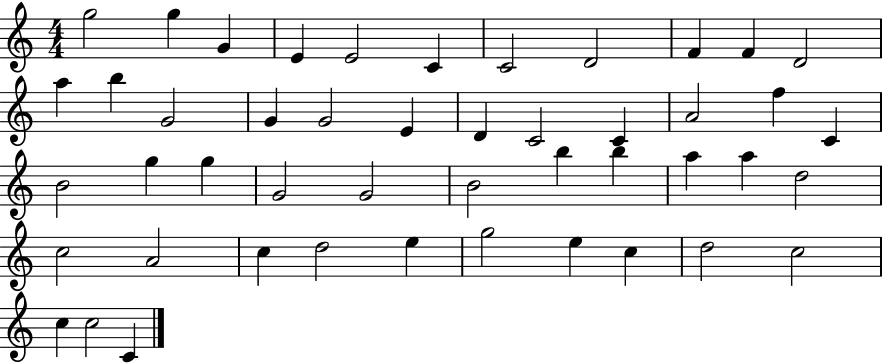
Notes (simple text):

G5/h G5/q G4/q E4/q E4/h C4/q C4/h D4/h F4/q F4/q D4/h A5/q B5/q G4/h G4/q G4/h E4/q D4/q C4/h C4/q A4/h F5/q C4/q B4/h G5/q G5/q G4/h G4/h B4/h B5/q B5/q A5/q A5/q D5/h C5/h A4/h C5/q D5/h E5/q G5/h E5/q C5/q D5/h C5/h C5/q C5/h C4/q